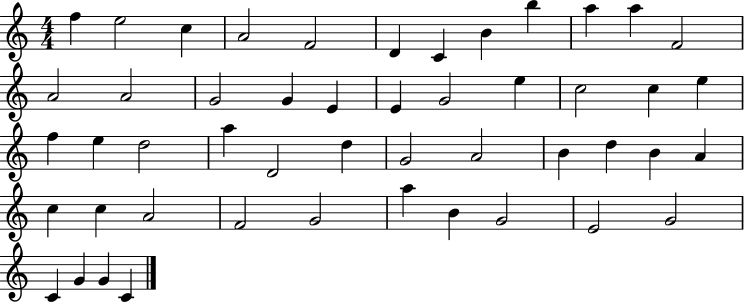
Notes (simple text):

F5/q E5/h C5/q A4/h F4/h D4/q C4/q B4/q B5/q A5/q A5/q F4/h A4/h A4/h G4/h G4/q E4/q E4/q G4/h E5/q C5/h C5/q E5/q F5/q E5/q D5/h A5/q D4/h D5/q G4/h A4/h B4/q D5/q B4/q A4/q C5/q C5/q A4/h F4/h G4/h A5/q B4/q G4/h E4/h G4/h C4/q G4/q G4/q C4/q